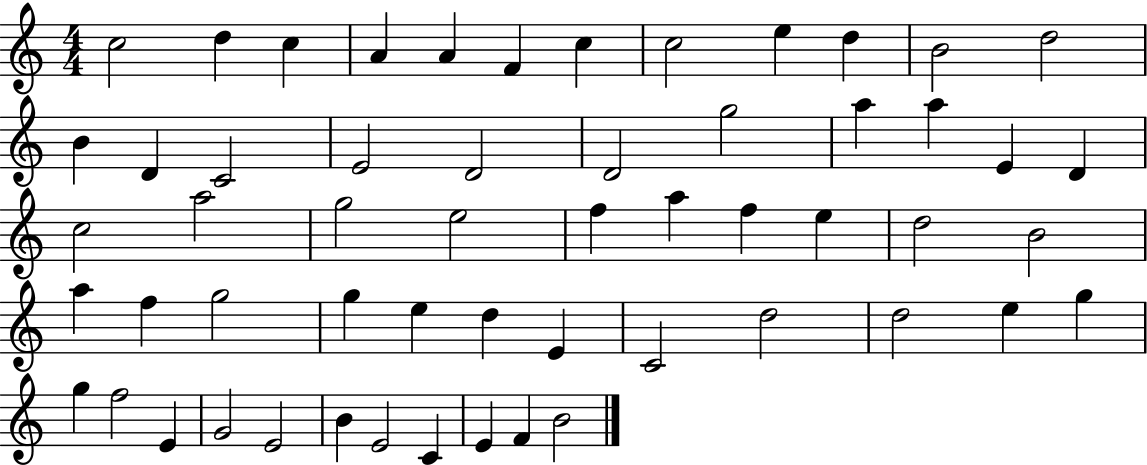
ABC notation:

X:1
T:
M:4/4
L:1/8
K:C
c4 d2 c2 | A2 A2 F2 c2 | c4 e2 d2 | B4 d4 |
B2 D2 C4 | E4 D4 | D4 g4 | a2 a2 E2 D2 |
c4 a4 | g4 e4 | f2 a2 f2 e2 | d4 B4 |
a2 f2 g4 | g2 e2 d2 E2 | C4 d4 | d4 e2 g2 |
g2 f4 E2 | G4 E4 | B2 E4 C2 | E2 F2 B4 |]